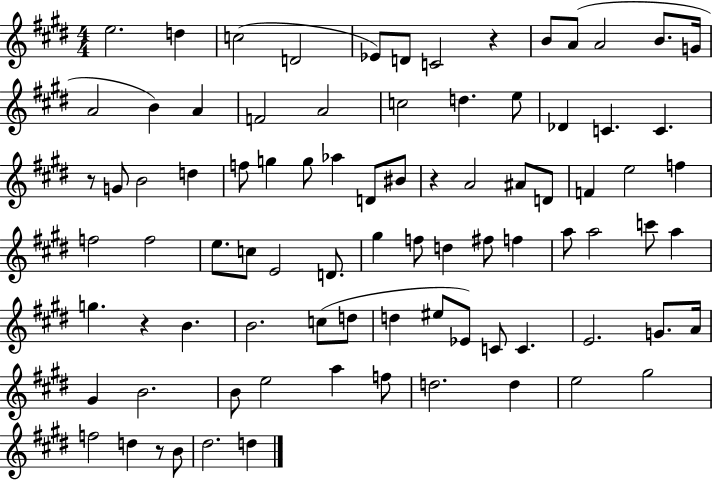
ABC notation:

X:1
T:
M:4/4
L:1/8
K:E
e6 =d2 | (=c4 =D4 | _E) =D =C4 z2 | B (A A4 B3/2 =G/2 |
A4 B2) A2 | =F4 A4 | =c4 =d3 e | _D2 =C3 =C3 |
z =G B4 =d2 | =f =g2 =g _a2 =D ^B | z2 A4 ^A =D | =F2 e4 =f2 |
=f4 =f4 | e3/2 =c E4 =D3/2 | g2 =f =d2 ^f =f2 | a a4 =c' a2 |
=g3 z2 B3 | B6 (=c =d | =d2 ^e _E) =C =C3 | E6 =G3/2 A/2 |
G2 B6 | B e4 a2 =f | =d6 =d2 | e4 g4 |
=f4 =d2 z B | d6 =d2 |]